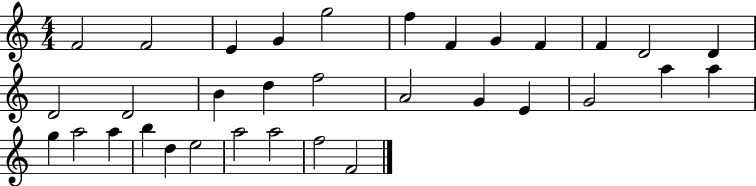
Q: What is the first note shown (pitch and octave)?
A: F4